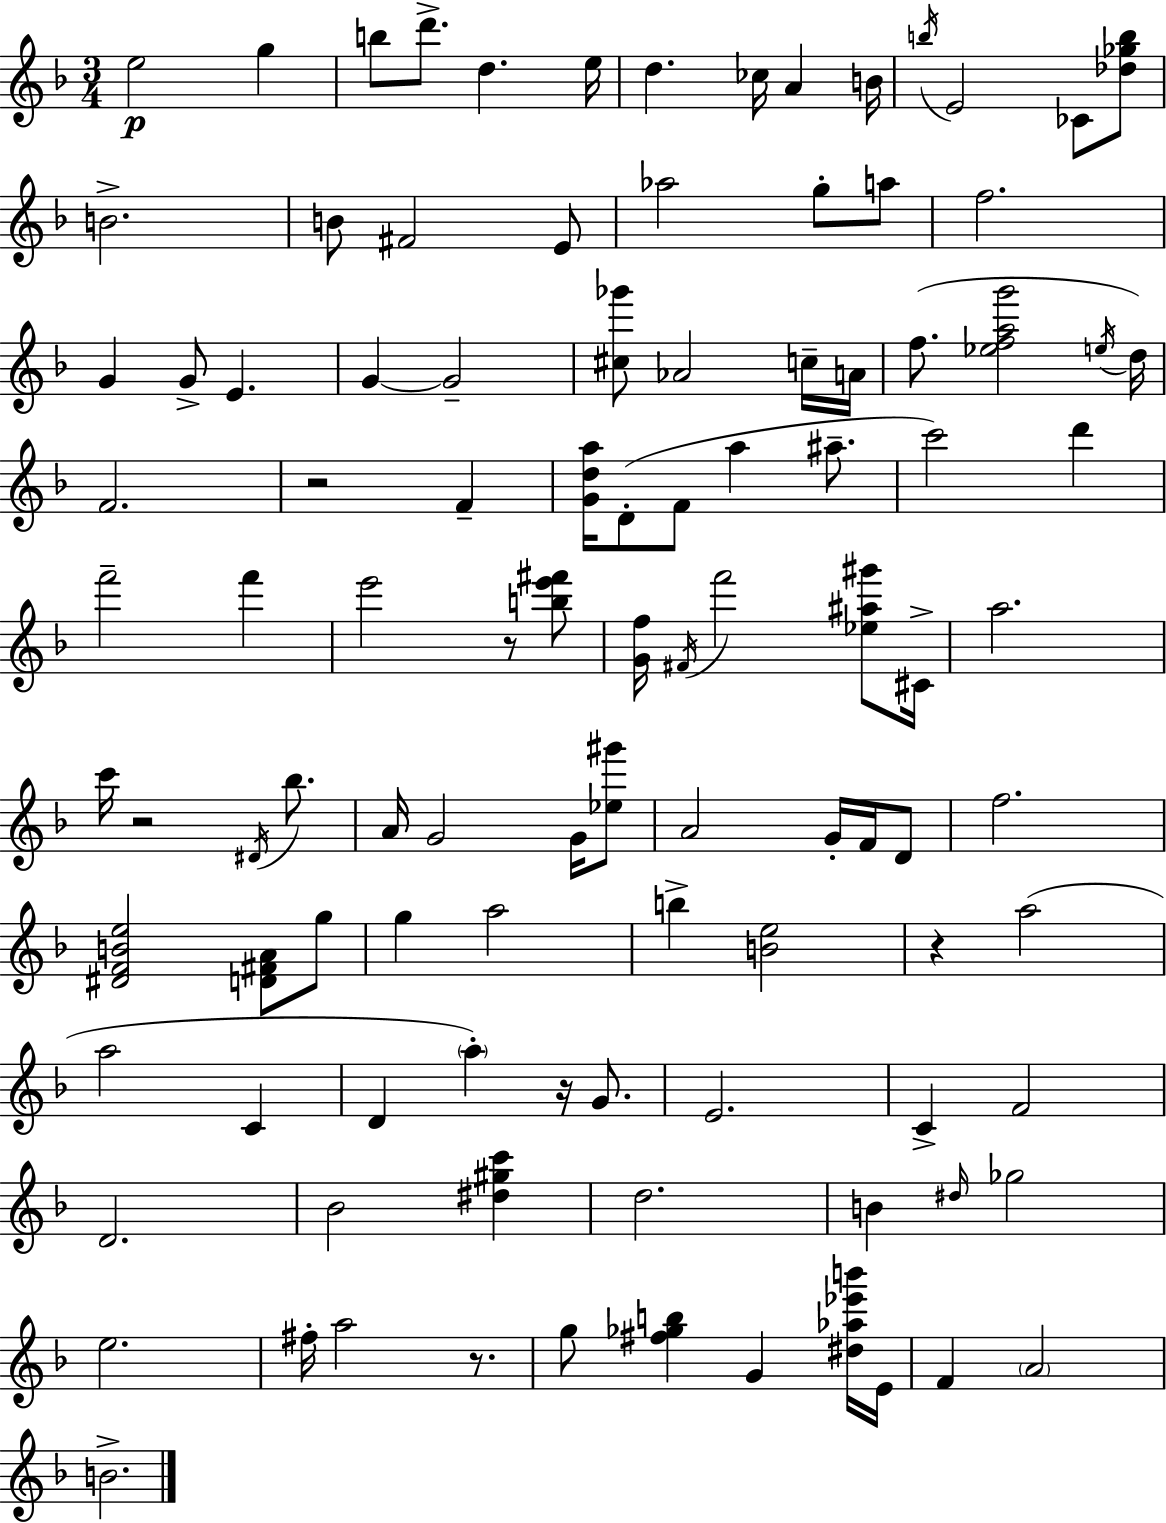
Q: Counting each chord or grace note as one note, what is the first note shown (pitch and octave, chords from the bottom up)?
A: E5